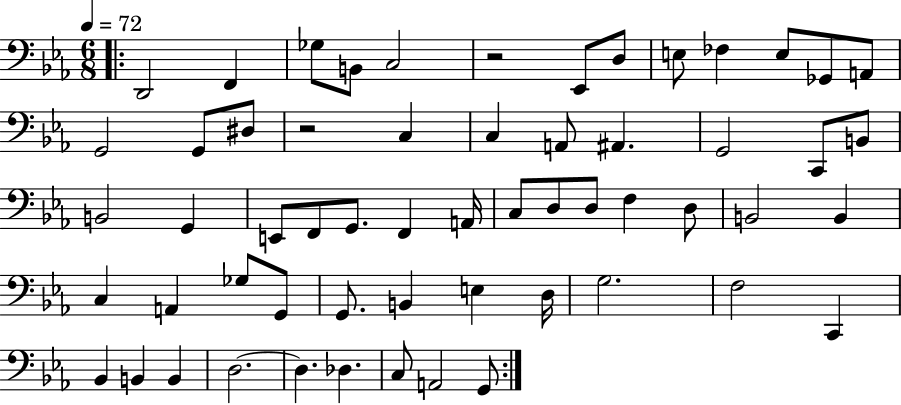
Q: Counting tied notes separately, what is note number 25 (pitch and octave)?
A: E2